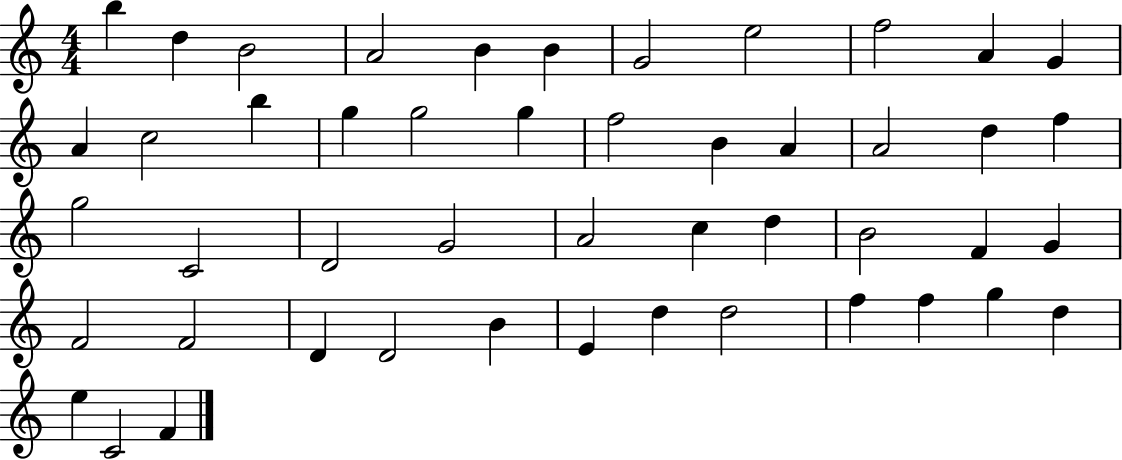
X:1
T:
M:4/4
L:1/8
K:C
b2 d2 B4 | A4 B2 B2 | G4 e4 | f4 A2 G2 |
A2 c4 b2 | g2 g4 g2 | f4 B2 A2 | A4 d2 f2 |
g4 C4 | D4 G4 | A4 c2 d2 | B4 F2 G2 |
F4 F4 | D2 D4 B2 | E2 d2 d4 | f2 f2 g2 d2 |
e2 C4 F2 |]